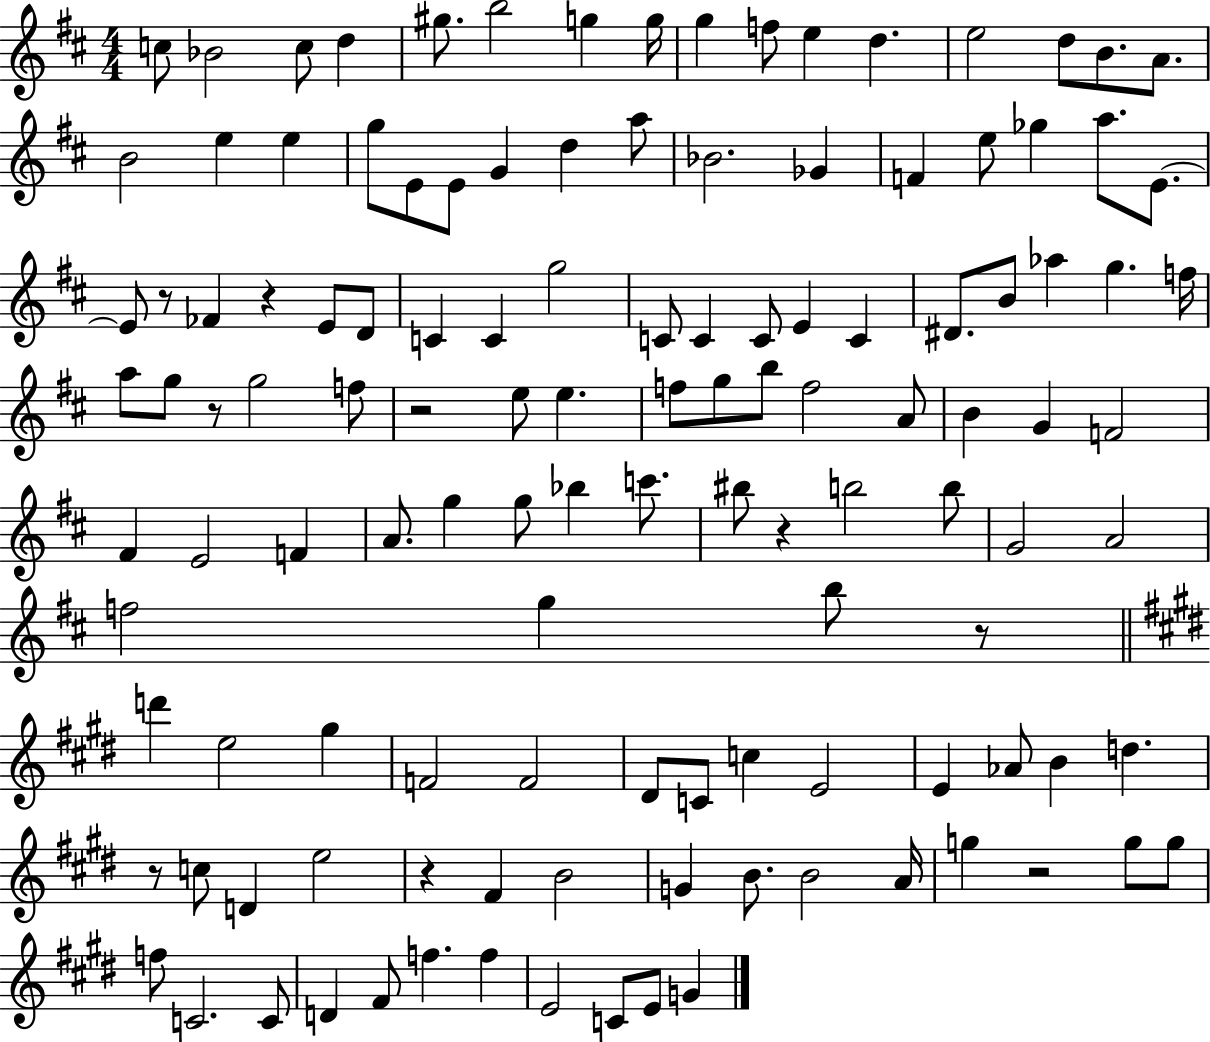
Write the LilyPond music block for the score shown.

{
  \clef treble
  \numericTimeSignature
  \time 4/4
  \key d \major
  c''8 bes'2 c''8 d''4 | gis''8. b''2 g''4 g''16 | g''4 f''8 e''4 d''4. | e''2 d''8 b'8. a'8. | \break b'2 e''4 e''4 | g''8 e'8 e'8 g'4 d''4 a''8 | bes'2. ges'4 | f'4 e''8 ges''4 a''8. e'8.~ | \break e'8 r8 fes'4 r4 e'8 d'8 | c'4 c'4 g''2 | c'8 c'4 c'8 e'4 c'4 | dis'8. b'8 aes''4 g''4. f''16 | \break a''8 g''8 r8 g''2 f''8 | r2 e''8 e''4. | f''8 g''8 b''8 f''2 a'8 | b'4 g'4 f'2 | \break fis'4 e'2 f'4 | a'8. g''4 g''8 bes''4 c'''8. | bis''8 r4 b''2 b''8 | g'2 a'2 | \break f''2 g''4 b''8 r8 | \bar "||" \break \key e \major d'''4 e''2 gis''4 | f'2 f'2 | dis'8 c'8 c''4 e'2 | e'4 aes'8 b'4 d''4. | \break r8 c''8 d'4 e''2 | r4 fis'4 b'2 | g'4 b'8. b'2 a'16 | g''4 r2 g''8 g''8 | \break f''8 c'2. c'8 | d'4 fis'8 f''4. f''4 | e'2 c'8 e'8 g'4 | \bar "|."
}